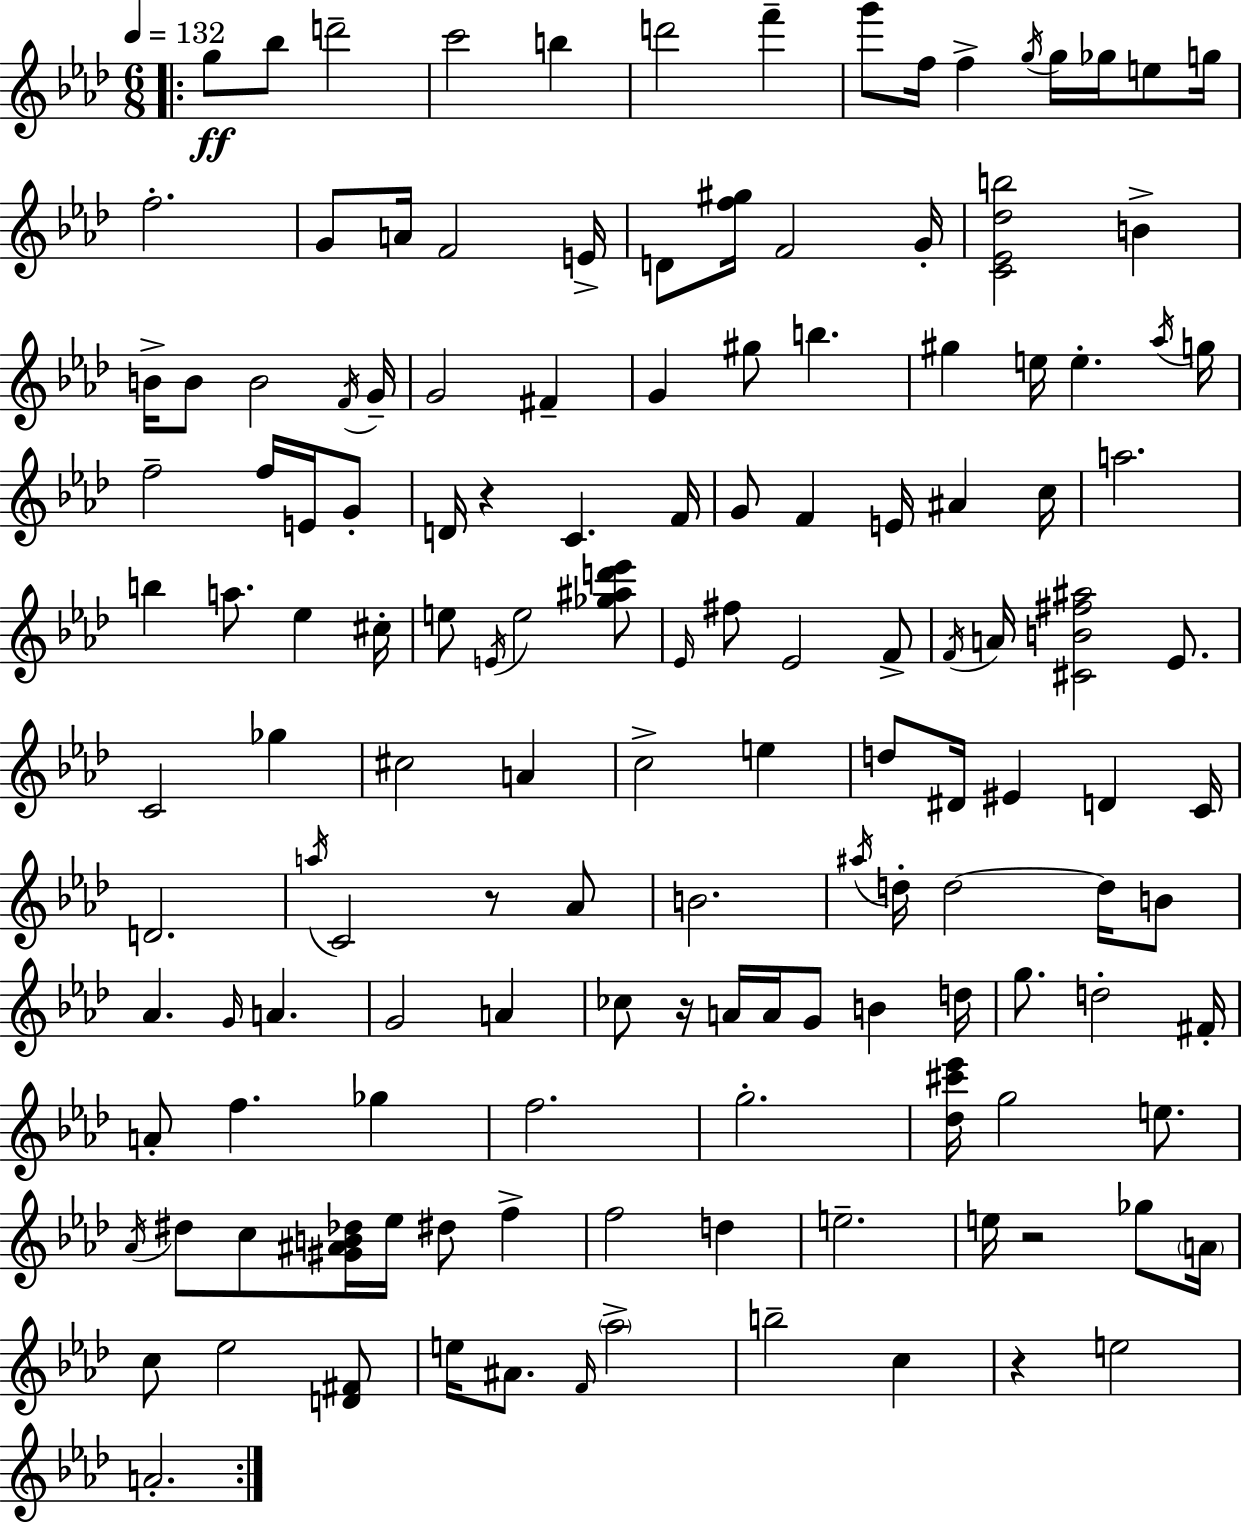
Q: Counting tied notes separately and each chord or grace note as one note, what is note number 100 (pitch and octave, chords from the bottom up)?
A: G4